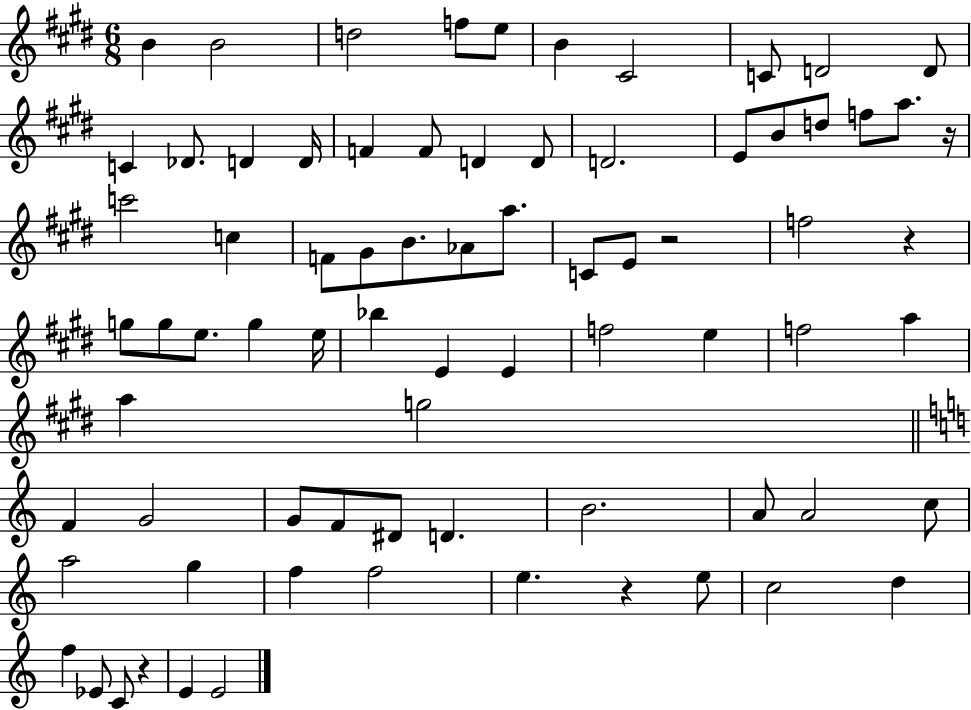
{
  \clef treble
  \numericTimeSignature
  \time 6/8
  \key e \major
  b'4 b'2 | d''2 f''8 e''8 | b'4 cis'2 | c'8 d'2 d'8 | \break c'4 des'8. d'4 d'16 | f'4 f'8 d'4 d'8 | d'2. | e'8 b'8 d''8 f''8 a''8. r16 | \break c'''2 c''4 | f'8 gis'8 b'8. aes'8 a''8. | c'8 e'8 r2 | f''2 r4 | \break g''8 g''8 e''8. g''4 e''16 | bes''4 e'4 e'4 | f''2 e''4 | f''2 a''4 | \break a''4 g''2 | \bar "||" \break \key c \major f'4 g'2 | g'8 f'8 dis'8 d'4. | b'2. | a'8 a'2 c''8 | \break a''2 g''4 | f''4 f''2 | e''4. r4 e''8 | c''2 d''4 | \break f''4 ees'8 c'8 r4 | e'4 e'2 | \bar "|."
}